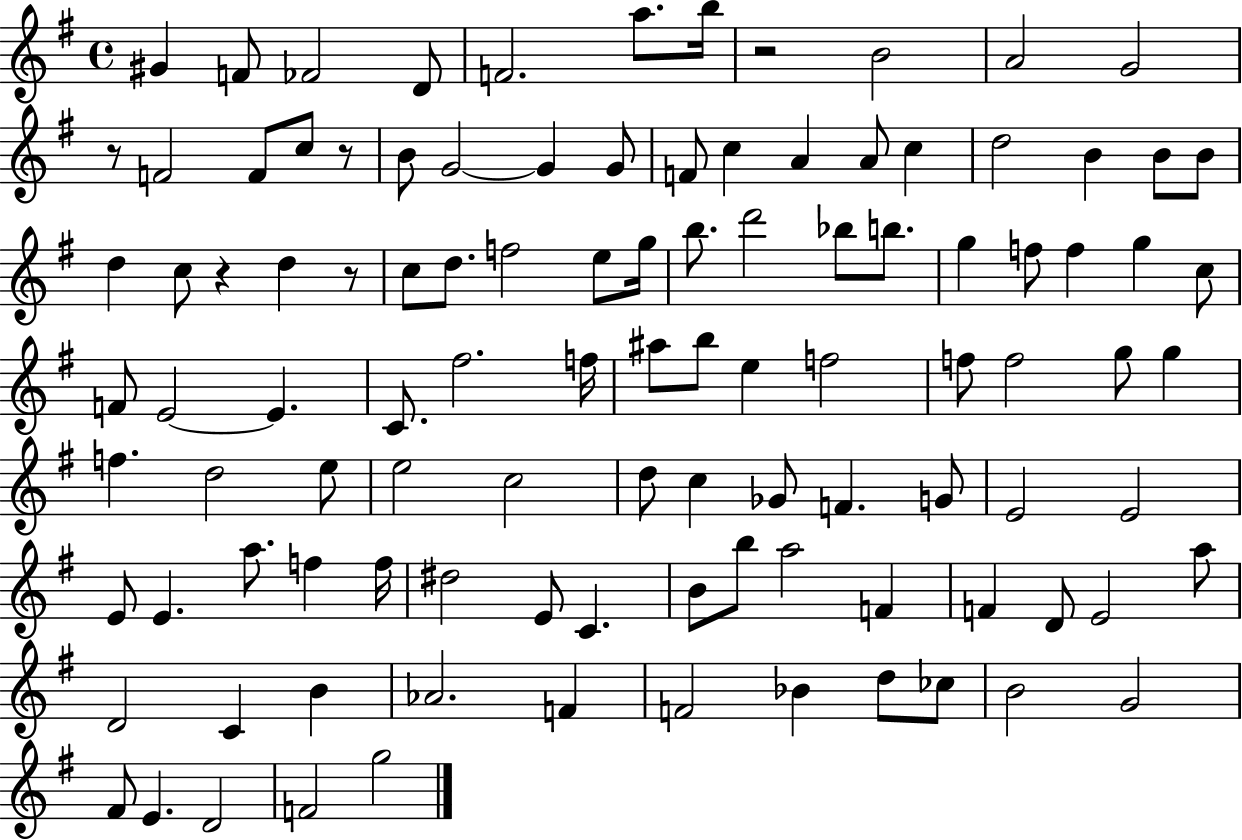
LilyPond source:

{
  \clef treble
  \time 4/4
  \defaultTimeSignature
  \key g \major
  gis'4 f'8 fes'2 d'8 | f'2. a''8. b''16 | r2 b'2 | a'2 g'2 | \break r8 f'2 f'8 c''8 r8 | b'8 g'2~ g'4 g'8 | f'8 c''4 a'4 a'8 c''4 | d''2 b'4 b'8 b'8 | \break d''4 c''8 r4 d''4 r8 | c''8 d''8. f''2 e''8 g''16 | b''8. d'''2 bes''8 b''8. | g''4 f''8 f''4 g''4 c''8 | \break f'8 e'2~ e'4. | c'8. fis''2. f''16 | ais''8 b''8 e''4 f''2 | f''8 f''2 g''8 g''4 | \break f''4. d''2 e''8 | e''2 c''2 | d''8 c''4 ges'8 f'4. g'8 | e'2 e'2 | \break e'8 e'4. a''8. f''4 f''16 | dis''2 e'8 c'4. | b'8 b''8 a''2 f'4 | f'4 d'8 e'2 a''8 | \break d'2 c'4 b'4 | aes'2. f'4 | f'2 bes'4 d''8 ces''8 | b'2 g'2 | \break fis'8 e'4. d'2 | f'2 g''2 | \bar "|."
}